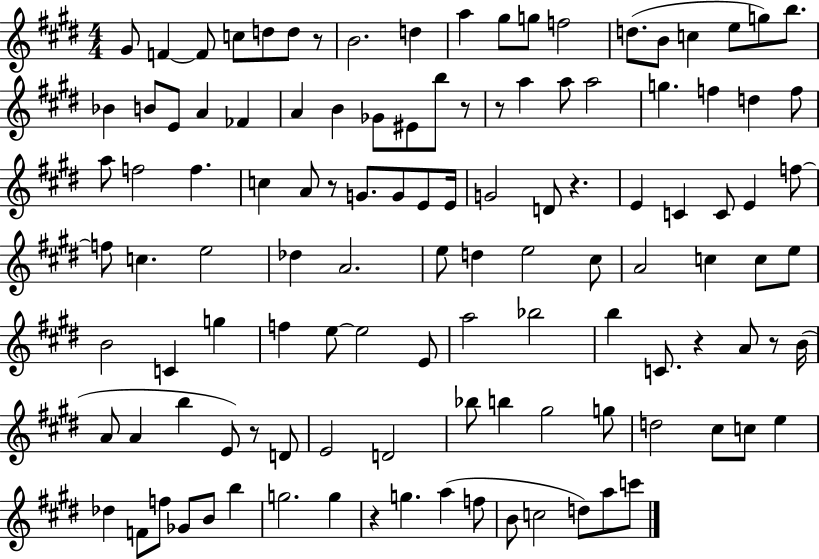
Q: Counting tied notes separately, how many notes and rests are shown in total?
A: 117